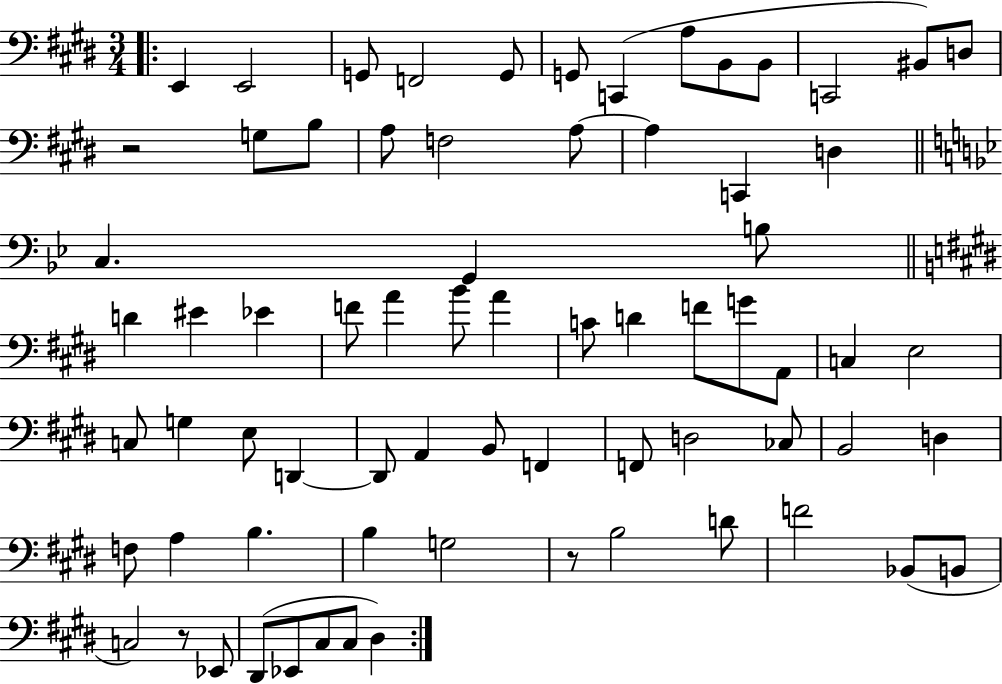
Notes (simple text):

E2/q E2/h G2/e F2/h G2/e G2/e C2/q A3/e B2/e B2/e C2/h B#2/e D3/e R/h G3/e B3/e A3/e F3/h A3/e A3/q C2/q D3/q C3/q. G2/q B3/e D4/q E#4/q Eb4/q F4/e A4/q B4/e A4/q C4/e D4/q F4/e G4/e A2/e C3/q E3/h C3/e G3/q E3/e D2/q D2/e A2/q B2/e F2/q F2/e D3/h Cb3/e B2/h D3/q F3/e A3/q B3/q. B3/q G3/h R/e B3/h D4/e F4/h Bb2/e B2/e C3/h R/e Eb2/e D#2/e Eb2/e C#3/e C#3/e D#3/q